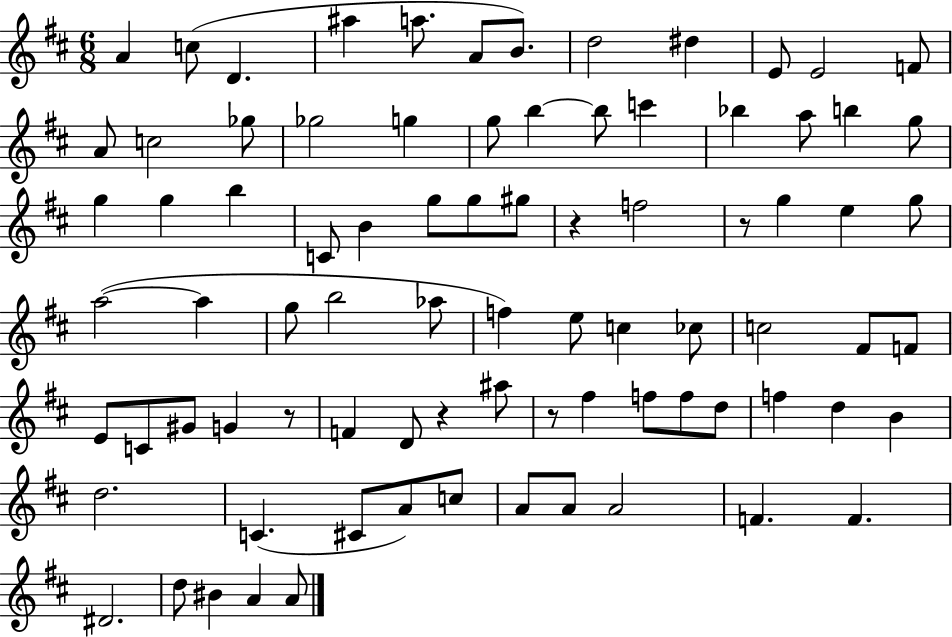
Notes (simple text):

A4/q C5/e D4/q. A#5/q A5/e. A4/e B4/e. D5/h D#5/q E4/e E4/h F4/e A4/e C5/h Gb5/e Gb5/h G5/q G5/e B5/q B5/e C6/q Bb5/q A5/e B5/q G5/e G5/q G5/q B5/q C4/e B4/q G5/e G5/e G#5/e R/q F5/h R/e G5/q E5/q G5/e A5/h A5/q G5/e B5/h Ab5/e F5/q E5/e C5/q Cb5/e C5/h F#4/e F4/e E4/e C4/e G#4/e G4/q R/e F4/q D4/e R/q A#5/e R/e F#5/q F5/e F5/e D5/e F5/q D5/q B4/q D5/h. C4/q. C#4/e A4/e C5/e A4/e A4/e A4/h F4/q. F4/q. D#4/h. D5/e B#4/q A4/q A4/e